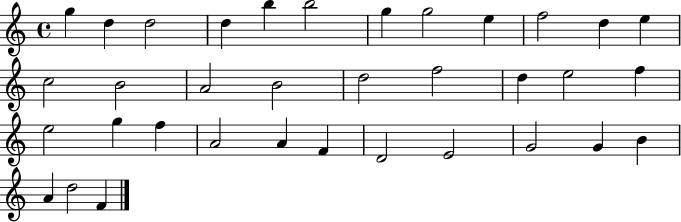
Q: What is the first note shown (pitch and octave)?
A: G5